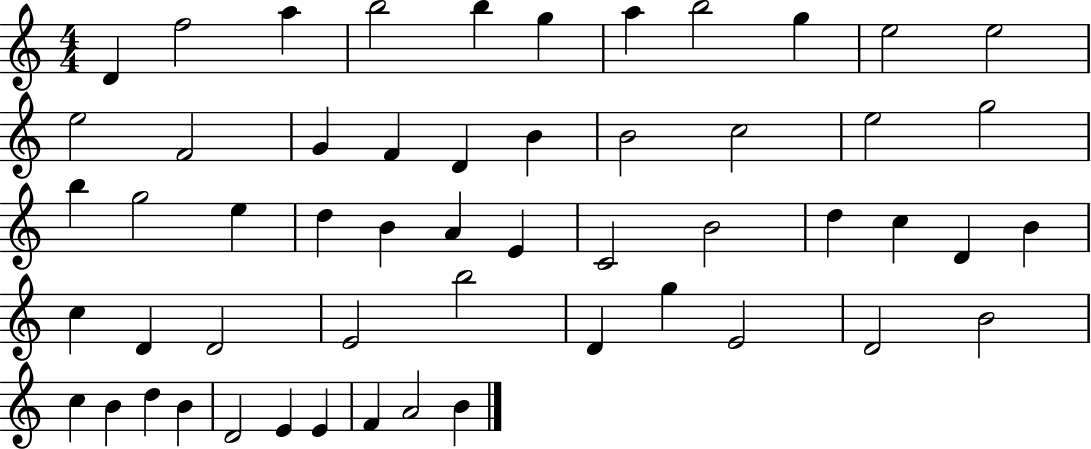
D4/q F5/h A5/q B5/h B5/q G5/q A5/q B5/h G5/q E5/h E5/h E5/h F4/h G4/q F4/q D4/q B4/q B4/h C5/h E5/h G5/h B5/q G5/h E5/q D5/q B4/q A4/q E4/q C4/h B4/h D5/q C5/q D4/q B4/q C5/q D4/q D4/h E4/h B5/h D4/q G5/q E4/h D4/h B4/h C5/q B4/q D5/q B4/q D4/h E4/q E4/q F4/q A4/h B4/q